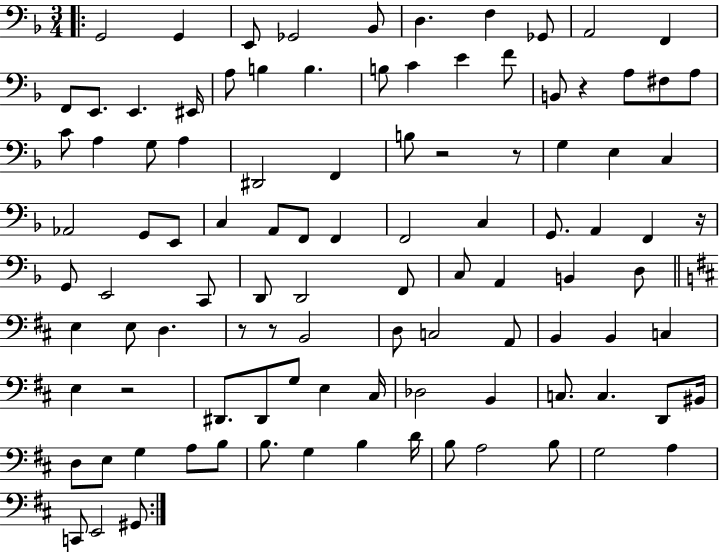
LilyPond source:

{
  \clef bass
  \numericTimeSignature
  \time 3/4
  \key f \major
  \repeat volta 2 { \bar ".|:" g,2 g,4 | e,8 ges,2 bes,8 | d4. f4 ges,8 | a,2 f,4 | \break f,8 e,8. e,4. eis,16 | a8 b4 b4. | b8 c'4 e'4 f'8 | b,8 r4 a8 fis8 a8 | \break c'8 a4 g8 a4 | dis,2 f,4 | b8 r2 r8 | g4 e4 c4 | \break aes,2 g,8 e,8 | c4 a,8 f,8 f,4 | f,2 c4 | g,8. a,4 f,4 r16 | \break g,8 e,2 c,8 | d,8 d,2 f,8 | c8 a,4 b,4 d8 | \bar "||" \break \key d \major e4 e8 d4. | r8 r8 b,2 | d8 c2 a,8 | b,4 b,4 c4 | \break e4 r2 | dis,8. dis,8 g8 e4 cis16 | des2 b,4 | c8. c4. d,8 bis,16 | \break d8 e8 g4 a8 b8 | b8. g4 b4 d'16 | b8 a2 b8 | g2 a4 | \break c,8 e,2 gis,8 | }
}